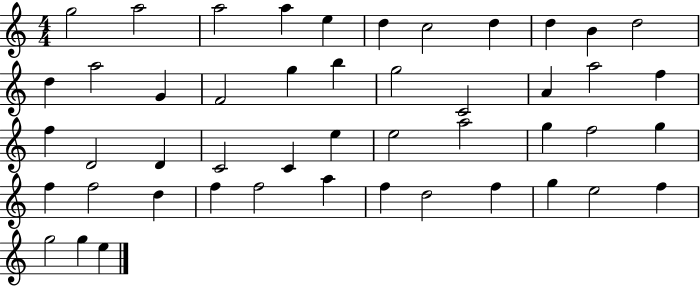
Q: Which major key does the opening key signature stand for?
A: C major